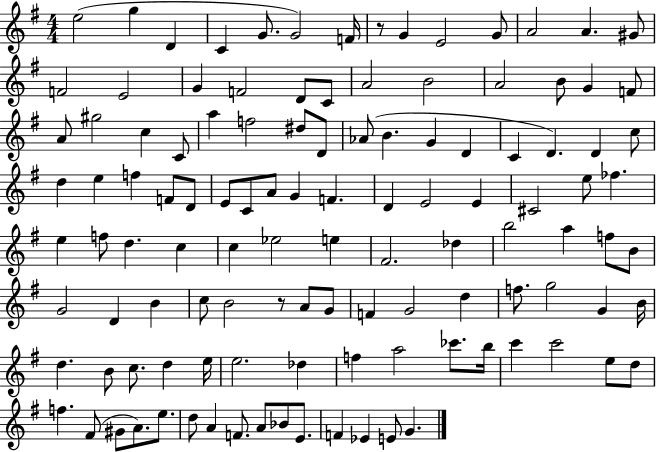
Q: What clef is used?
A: treble